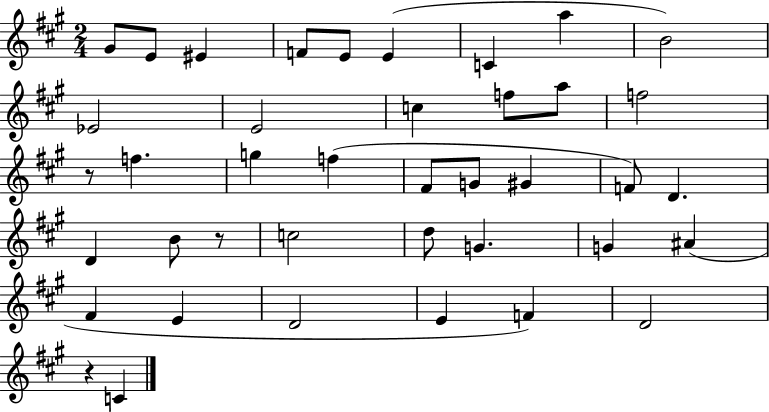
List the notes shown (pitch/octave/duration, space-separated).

G#4/e E4/e E#4/q F4/e E4/e E4/q C4/q A5/q B4/h Eb4/h E4/h C5/q F5/e A5/e F5/h R/e F5/q. G5/q F5/q F#4/e G4/e G#4/q F4/e D4/q. D4/q B4/e R/e C5/h D5/e G4/q. G4/q A#4/q F#4/q E4/q D4/h E4/q F4/q D4/h R/q C4/q